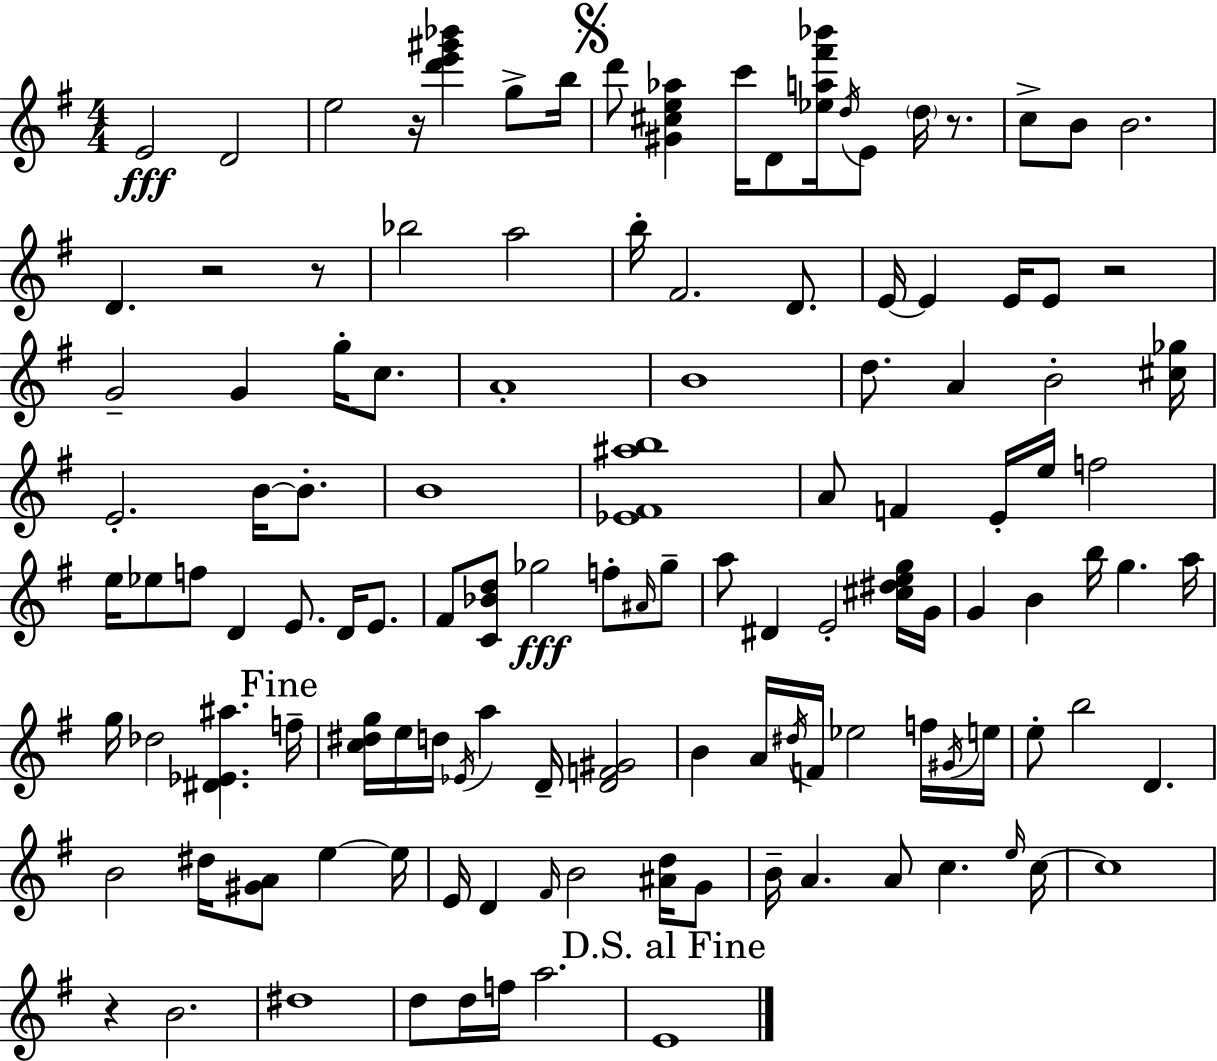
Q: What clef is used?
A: treble